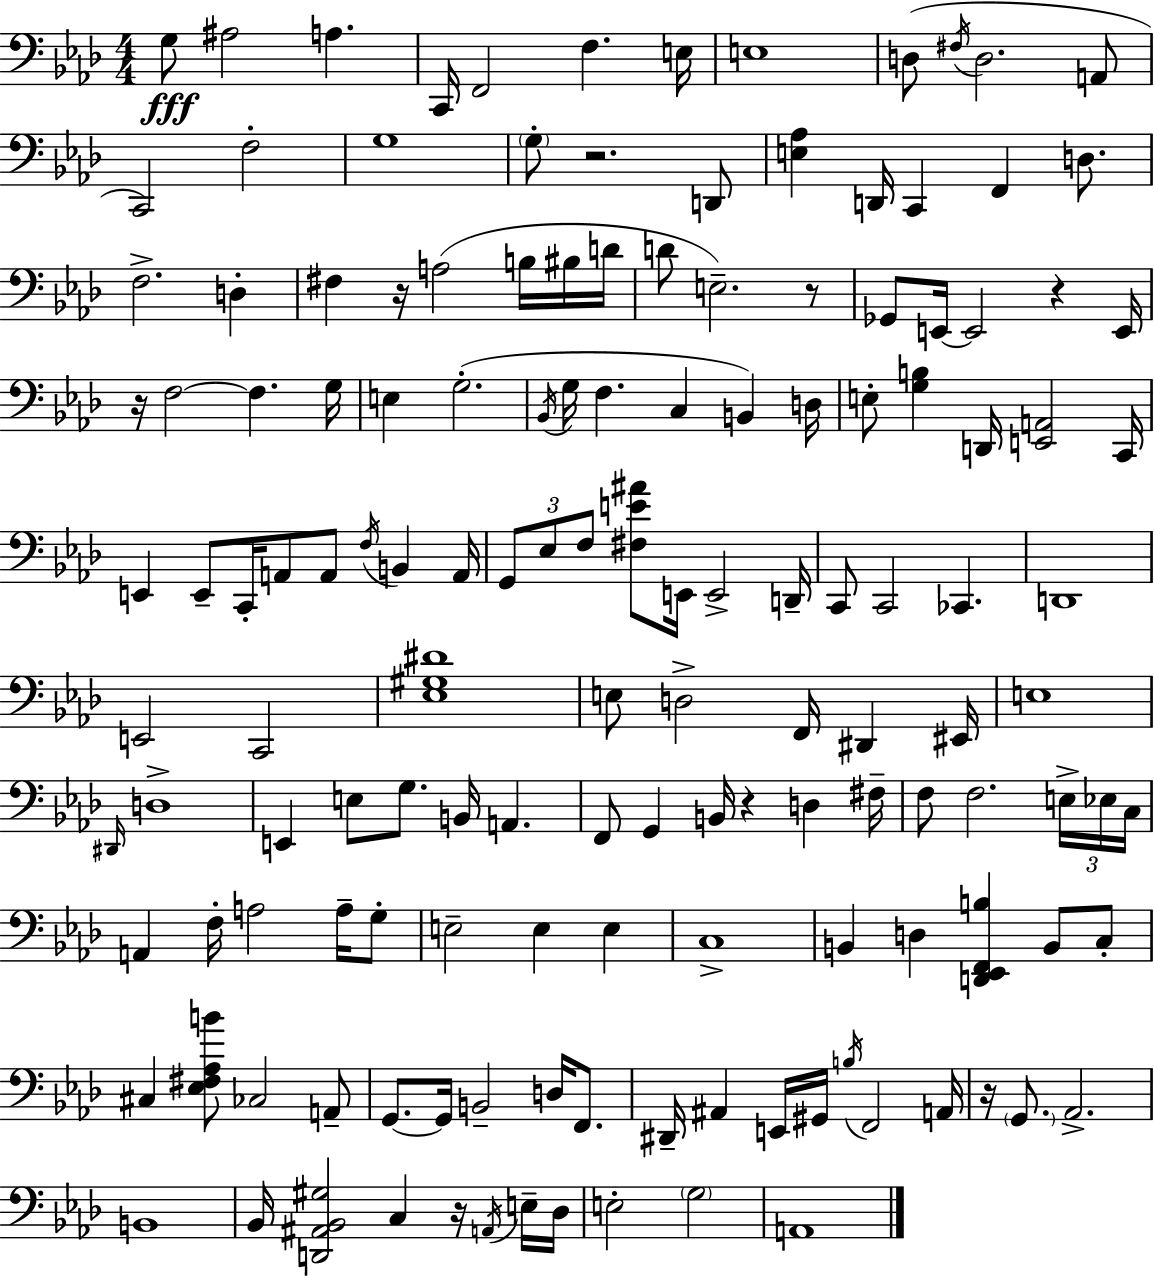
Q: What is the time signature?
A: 4/4